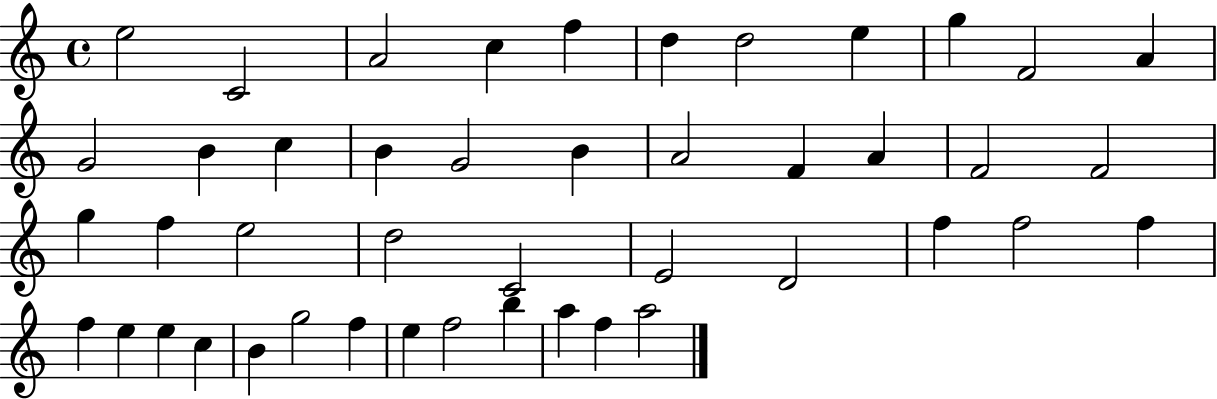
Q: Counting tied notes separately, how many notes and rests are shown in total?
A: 45